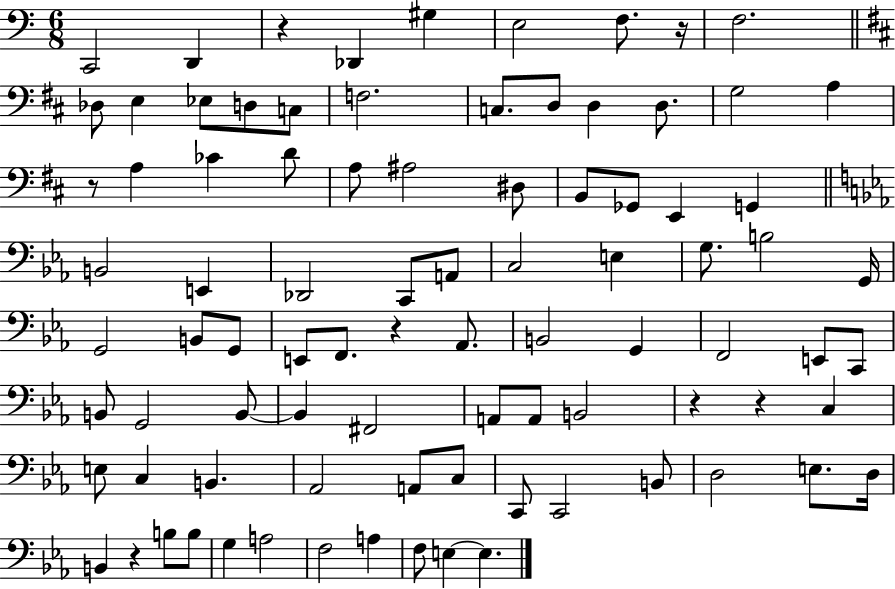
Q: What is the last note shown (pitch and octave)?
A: E3